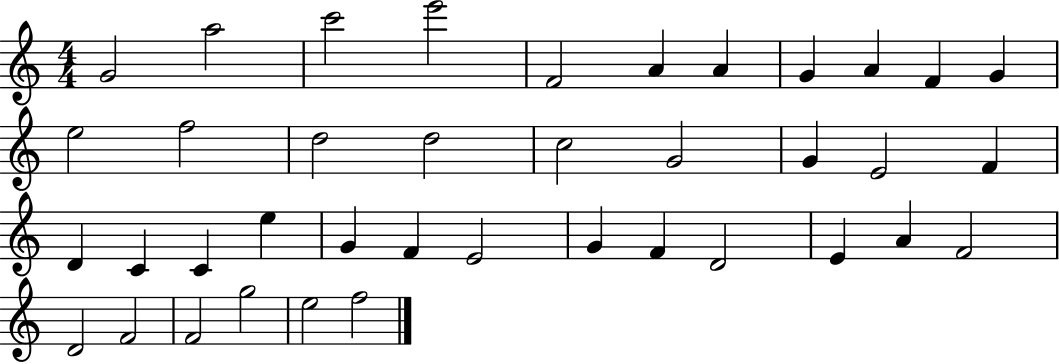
X:1
T:
M:4/4
L:1/8
K:C
G4 a4 | c'4 e'4 | F4 A2 A2 | G2 A2 F2 G2 |
e4 f4 | d4 d4 | c4 G4 | G2 E4 F2 |
D2 C2 C2 e2 | G2 F2 E4 | G2 F2 D4 | E2 A2 F4 |
D4 F4 | F4 g4 | e4 f4 |]